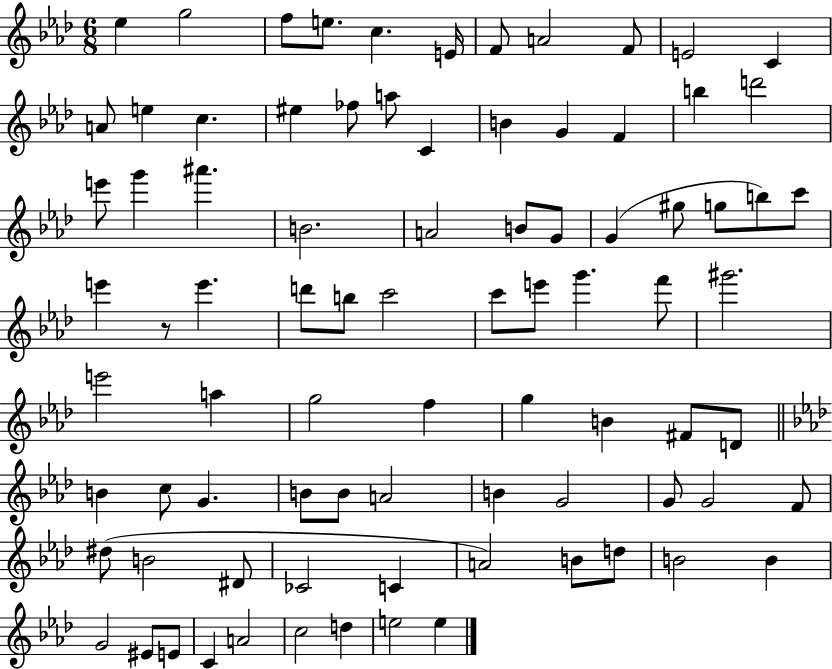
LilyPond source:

{
  \clef treble
  \numericTimeSignature
  \time 6/8
  \key aes \major
  ees''4 g''2 | f''8 e''8. c''4. e'16 | f'8 a'2 f'8 | e'2 c'4 | \break a'8 e''4 c''4. | eis''4 fes''8 a''8 c'4 | b'4 g'4 f'4 | b''4 d'''2 | \break e'''8 g'''4 ais'''4. | b'2. | a'2 b'8 g'8 | g'4( gis''8 g''8 b''8) c'''8 | \break e'''4 r8 e'''4. | d'''8 b''8 c'''2 | c'''8 e'''8 g'''4. f'''8 | gis'''2. | \break e'''2 a''4 | g''2 f''4 | g''4 b'4 fis'8 d'8 | \bar "||" \break \key f \minor b'4 c''8 g'4. | b'8 b'8 a'2 | b'4 g'2 | g'8 g'2 f'8 | \break dis''8( b'2 dis'8 | ces'2 c'4 | a'2) b'8 d''8 | b'2 b'4 | \break g'2 eis'8 e'8 | c'4 a'2 | c''2 d''4 | e''2 e''4 | \break \bar "|."
}